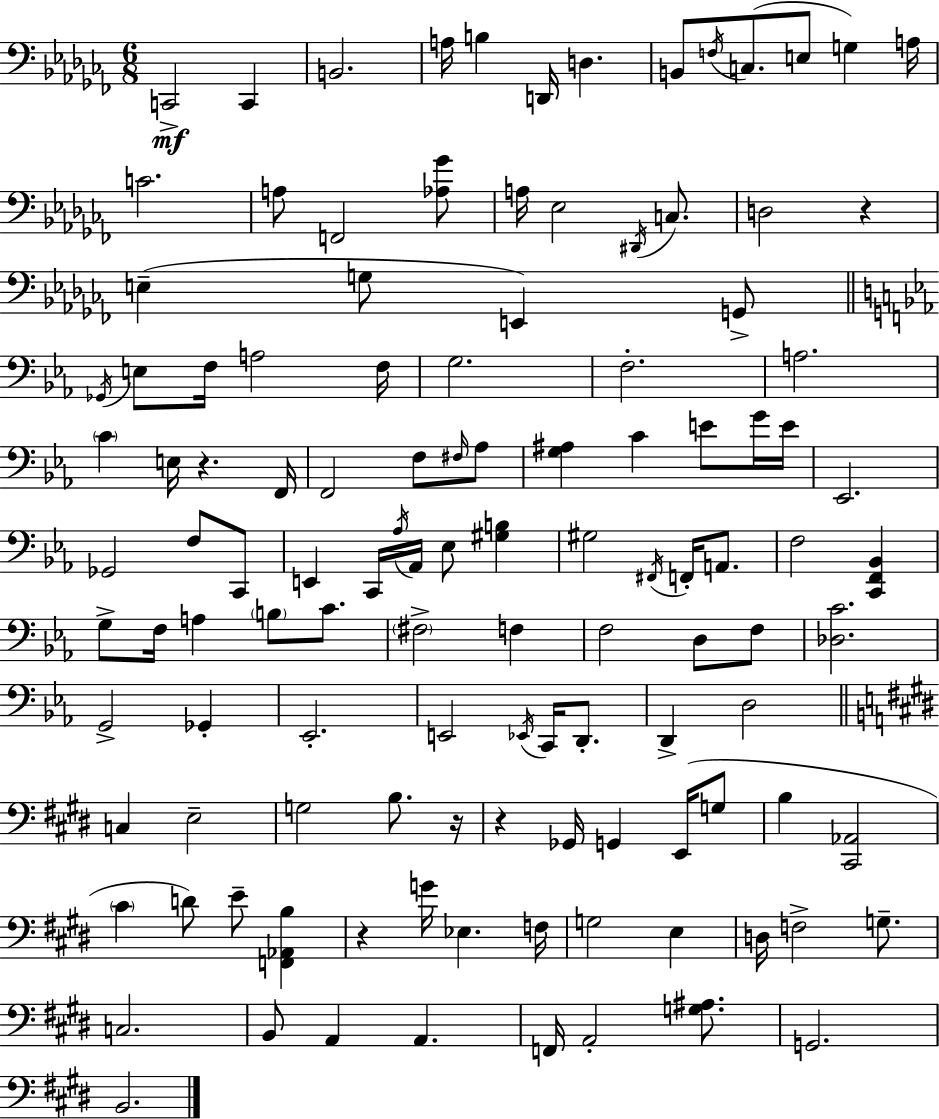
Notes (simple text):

C2/h C2/q B2/h. A3/s B3/q D2/s D3/q. B2/e {F3/s} C3/e. E3/e G3/q A3/s C4/h. A3/e F2/h [Ab3,Gb4]/e A3/s Eb3/h {D#2/s} C3/e. D3/h R/q E3/q G3/e E2/q G2/e {Gb2/s} E3/e F3/s A3/h F3/s G3/h. F3/h. A3/h. C4/q E3/s R/q. F2/s F2/h F3/e {F#3/s} Ab3/e [G3,A#3]/q C4/q E4/e G4/s E4/s Eb2/h. Gb2/h F3/e C2/e E2/q C2/s {Ab3/s} Ab2/s Eb3/e [G#3,B3]/q G#3/h {F#2/s} F2/s A2/e. F3/h [C2,F2,Bb2]/q G3/e F3/s A3/q B3/e C4/e. F#3/h F3/q F3/h D3/e F3/e [Db3,C4]/h. G2/h Gb2/q Eb2/h. E2/h {Eb2/s} C2/s D2/e. D2/q D3/h C3/q E3/h G3/h B3/e. R/s R/q Gb2/s G2/q E2/s G3/e B3/q [C#2,Ab2]/h C#4/q D4/e E4/e [F2,Ab2,B3]/q R/q G4/s Eb3/q. F3/s G3/h E3/q D3/s F3/h G3/e. C3/h. B2/e A2/q A2/q. F2/s A2/h [G3,A#3]/e. G2/h. B2/h.